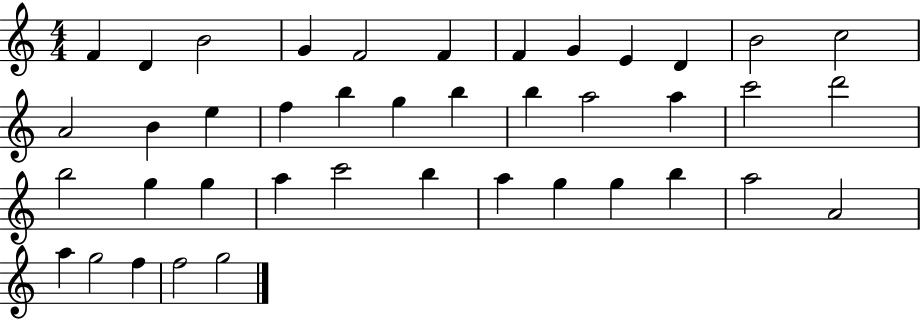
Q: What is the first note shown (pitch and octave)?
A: F4